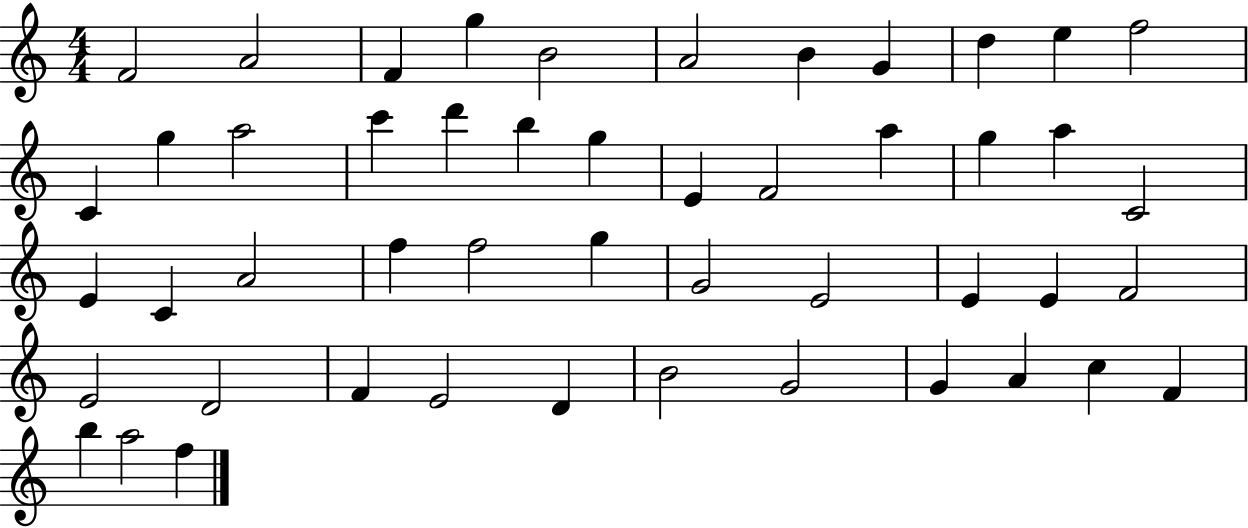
F4/h A4/h F4/q G5/q B4/h A4/h B4/q G4/q D5/q E5/q F5/h C4/q G5/q A5/h C6/q D6/q B5/q G5/q E4/q F4/h A5/q G5/q A5/q C4/h E4/q C4/q A4/h F5/q F5/h G5/q G4/h E4/h E4/q E4/q F4/h E4/h D4/h F4/q E4/h D4/q B4/h G4/h G4/q A4/q C5/q F4/q B5/q A5/h F5/q